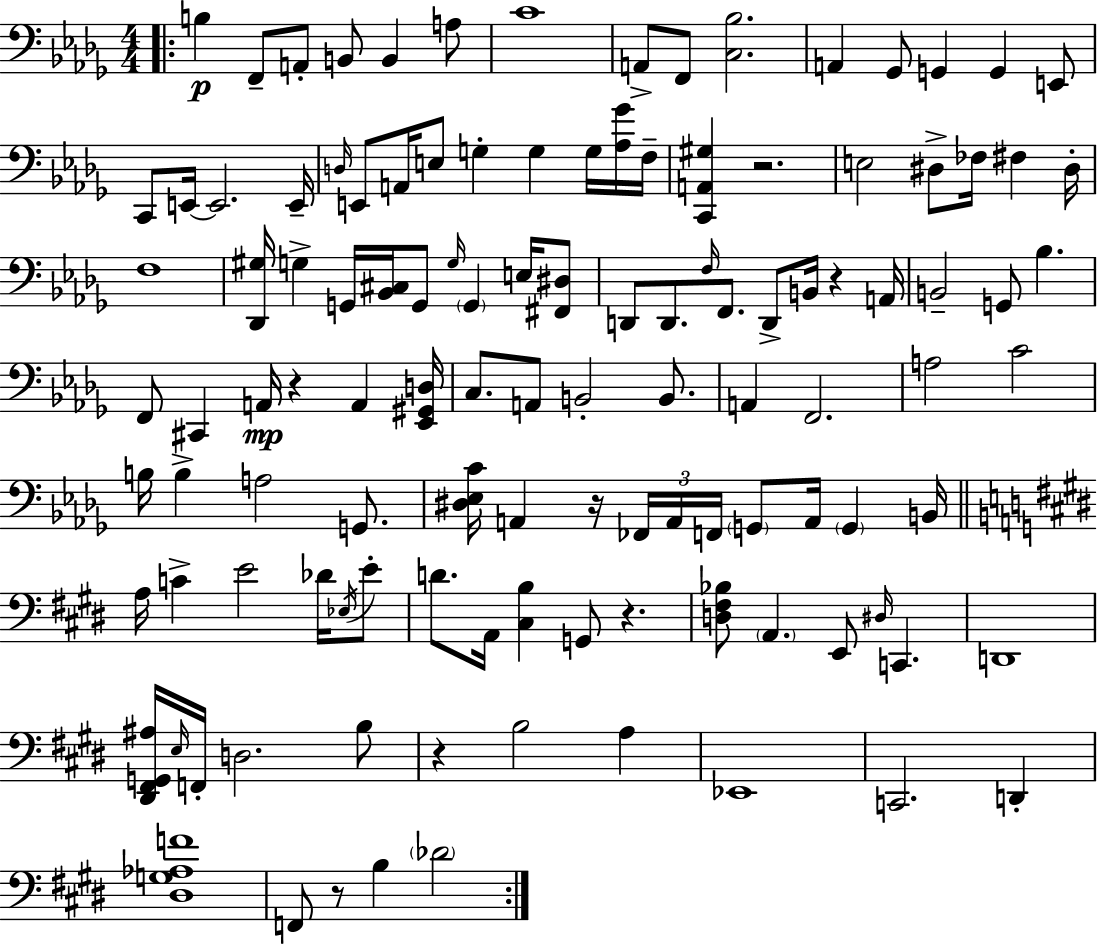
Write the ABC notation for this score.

X:1
T:
M:4/4
L:1/8
K:Bbm clef=bass
|: !p!=B,2 !tenuto!F,, .=A,, =B,, =B,,2 =A, | C8 | !accent!=A,, F,, [C,B,]6 | =A,,2 G,, =G,,2 =G,,2 =E,, |
C,, =E,,/2- =E,,6 !tenuto!=E,,/2 | {=D,/2} =E,, =A,,/2 =E, .=G,2 =G,2 =G,/2 [_A,_G]/2 !tenuto!F,/2 | [C,,=A,,^G,]2 z6 | =E,4 !accent!^D, _F,/2 ^F,2 .^D,/2 |
F,8 | [D,,^G,]/2 !accent!=G,2 =G,,/2 [B,,^C,]/2 =G,, {=G,/2} =G,,2 =E,/2 [^F,,^D,] | =D,, =D,,3/2 {F,/2} F,,3/2 !accent!=D,, =B,,/2 z2 =A,,/2 | !tenuto!=B,,4 =G,, _B,3 |
F,, ^C,,2 !mp!=A,,/2 z2 =A,,2 [E,,^G,,=D,]/2 | C,3/2 =A,, .=B,,4 =B,,3/2 | =A,,2 F,,6 | =A,4 C4 |
=B,/2 !accent!=B,2 =A,4 =G,,3/2 | [^D,E,C]/2 =A,,2 z/2 (3_F,,/2 =A,,/2 =F,,/2 =G,, =A,,/2 =G,,2 =B,,/2 ||
K:E clef=bass
A,/2 !accent!=C2 E4 _D/2 {/_E,/2} .=E | =D3/2 A,,/2 [C,B,]2 =G,, z3 | [=D,F,_B,] A,,3 E,, {^D,/2} =C,,3 | =D,,8 |
[D,,F,,=G,,^A,]/2 {E,/2} .=F,,/2 =D,6 B, | z2 B,4 A,2 | _E,,8 | =C,,6 .=D,,2 |
[D,=G,_A,=F]8 | =F,, z B,2 _D4 :|